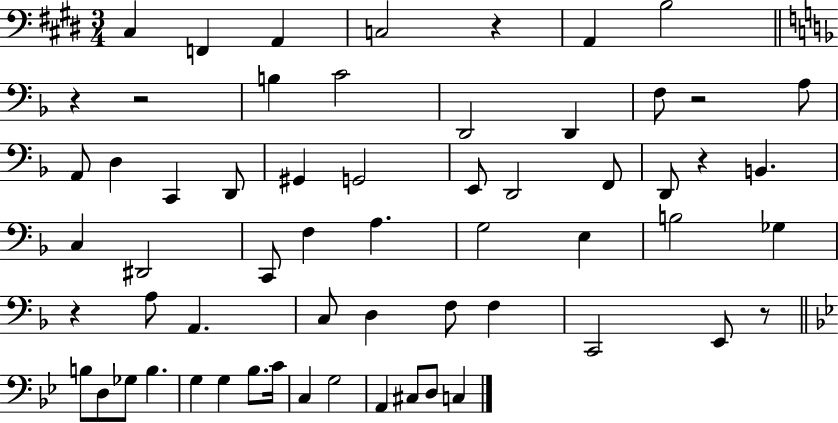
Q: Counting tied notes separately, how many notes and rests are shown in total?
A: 61